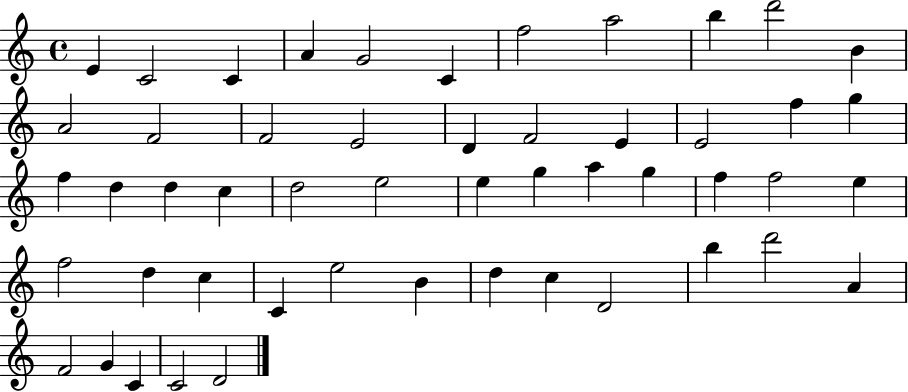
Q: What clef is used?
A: treble